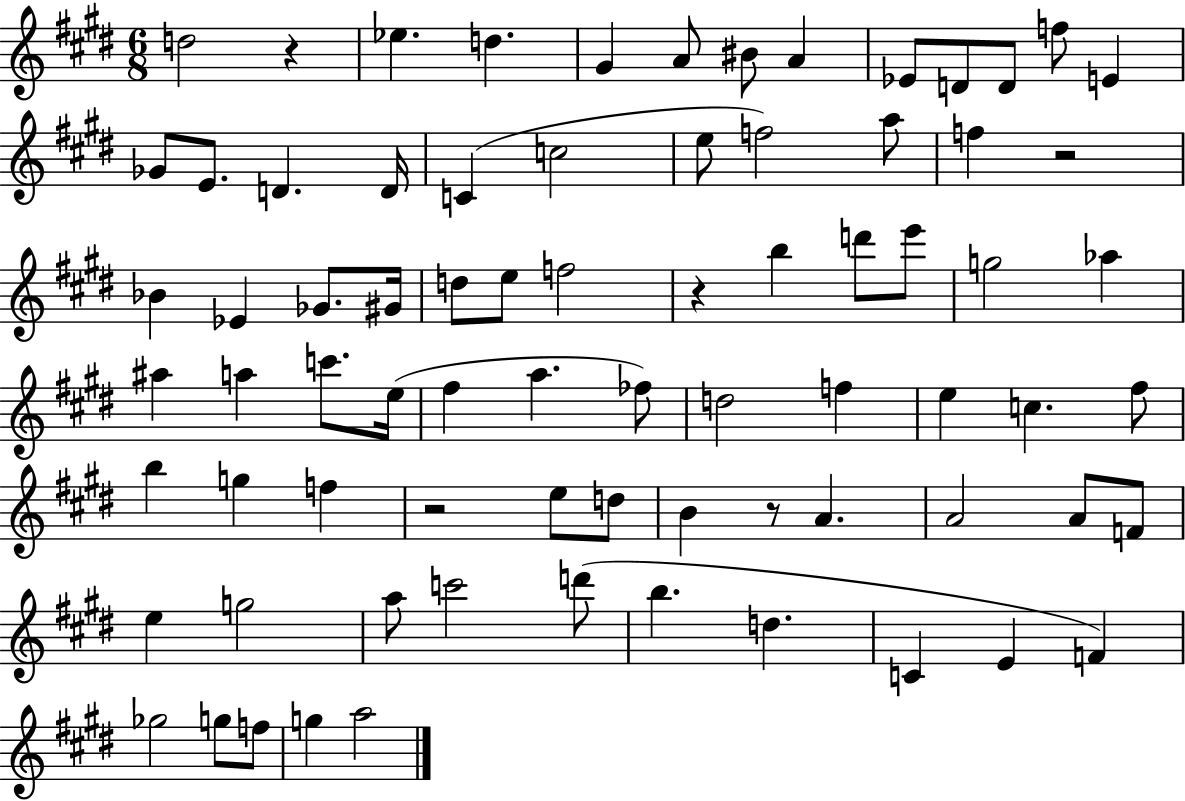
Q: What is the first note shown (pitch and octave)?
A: D5